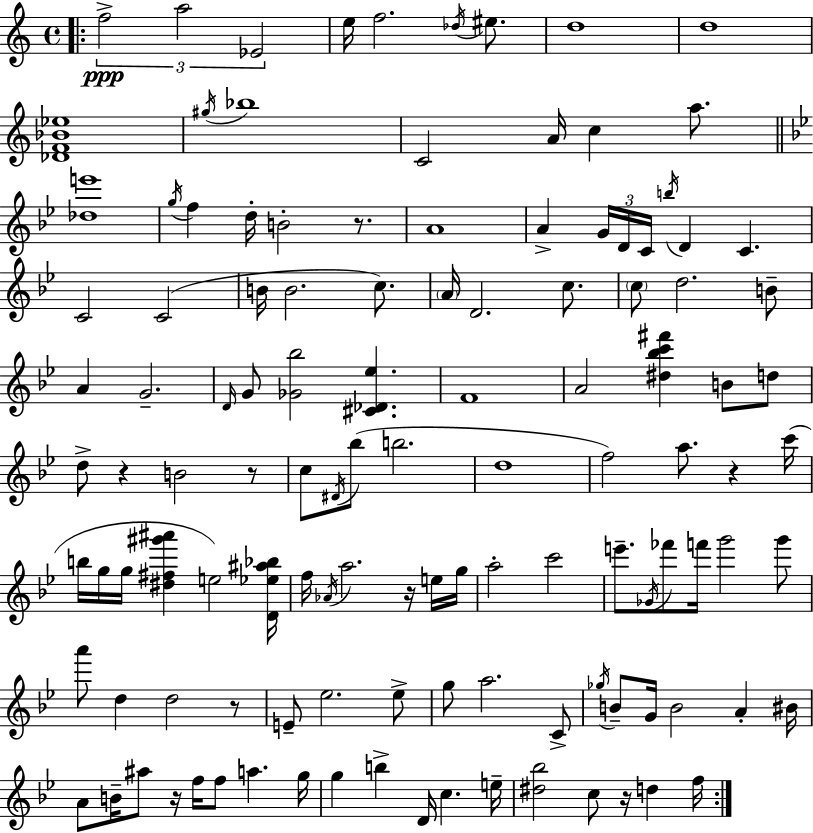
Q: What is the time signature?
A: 4/4